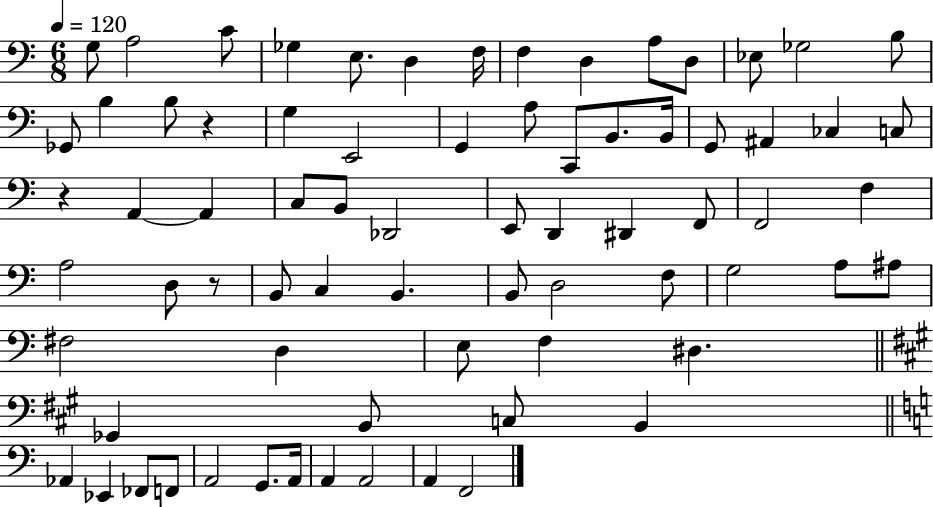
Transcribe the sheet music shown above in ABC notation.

X:1
T:
M:6/8
L:1/8
Q:1/4=120
K:C clef=bass
G, A,4 C | _G,2 E,3/2 D,2 F,/2 | F,2 D,2 A, D, | _E, _G,4 B, |
_G,, B,2 B, z2 | G,2 E,,4 | G,,2 A, C,, B,,3/2 B,,/2 | G,, ^A,,2 _C,2 =C, |
z2 A,,2- A,,2 | C, B,, _D,,4 | E,, D,,2 ^D,,2 F,, | F,,4 F,2 |
A,4 D, z | B,, C,2 B,,3 | B,, D,4 F, | G,4 A, ^A, |
^F,4 D,2 | E, F,2 ^D,3 ||
K:A clef=bass
_G,,2 B,, =C, B,,2 ||
K:C clef=bass
_A,,2 _E,,2 _F,, =F,, | A,,4 G,,3/2 A,,/2 | A,,2 A,,4 | A,,2 F,,4 |]